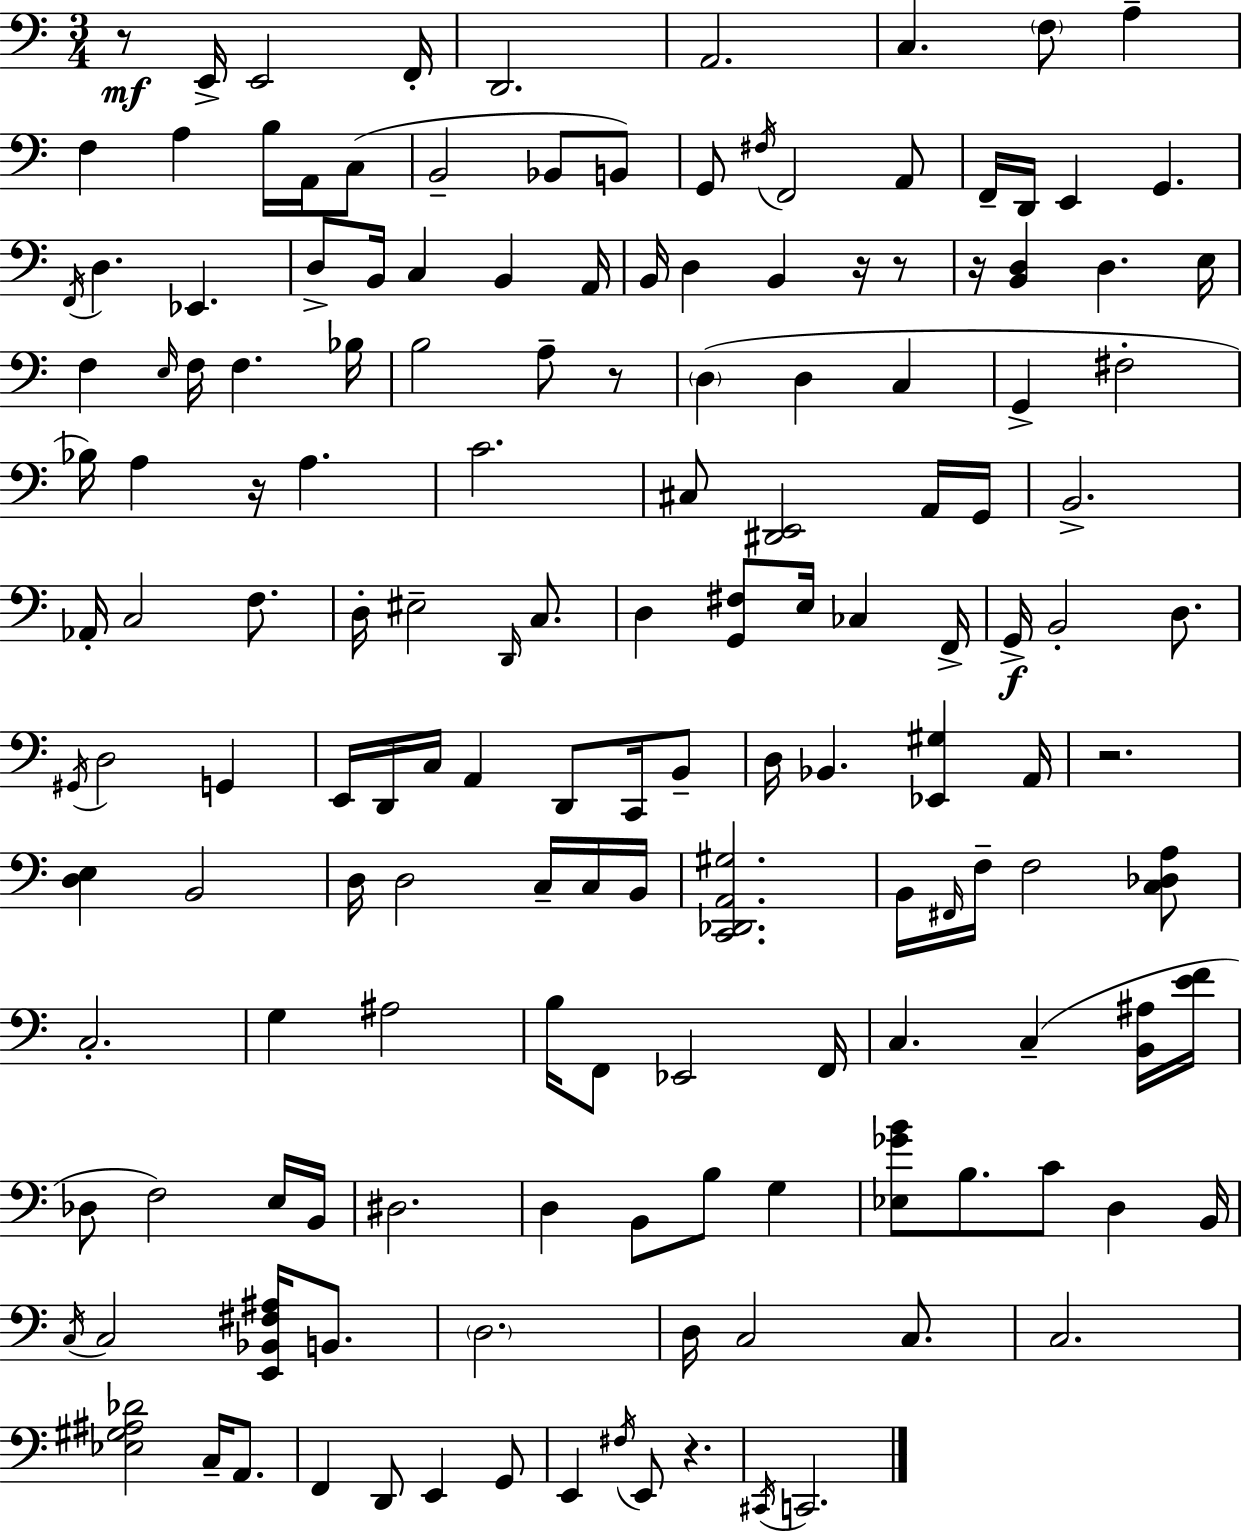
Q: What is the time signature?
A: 3/4